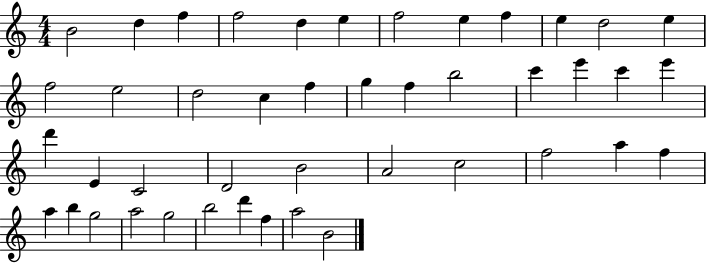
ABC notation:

X:1
T:
M:4/4
L:1/8
K:C
B4 d2 f2 | f4 d2 e2 | f4 e2 f2 | e2 d4 e2 |
f4 e4 | d4 c2 f2 | g2 f2 b4 | c'2 e'2 c'2 e'2 |
d'2 E2 C4 | D4 B4 | A4 c4 | f4 a2 f2 |
a2 b2 g4 | a4 g4 | b4 d'2 f2 | a4 B4 |]